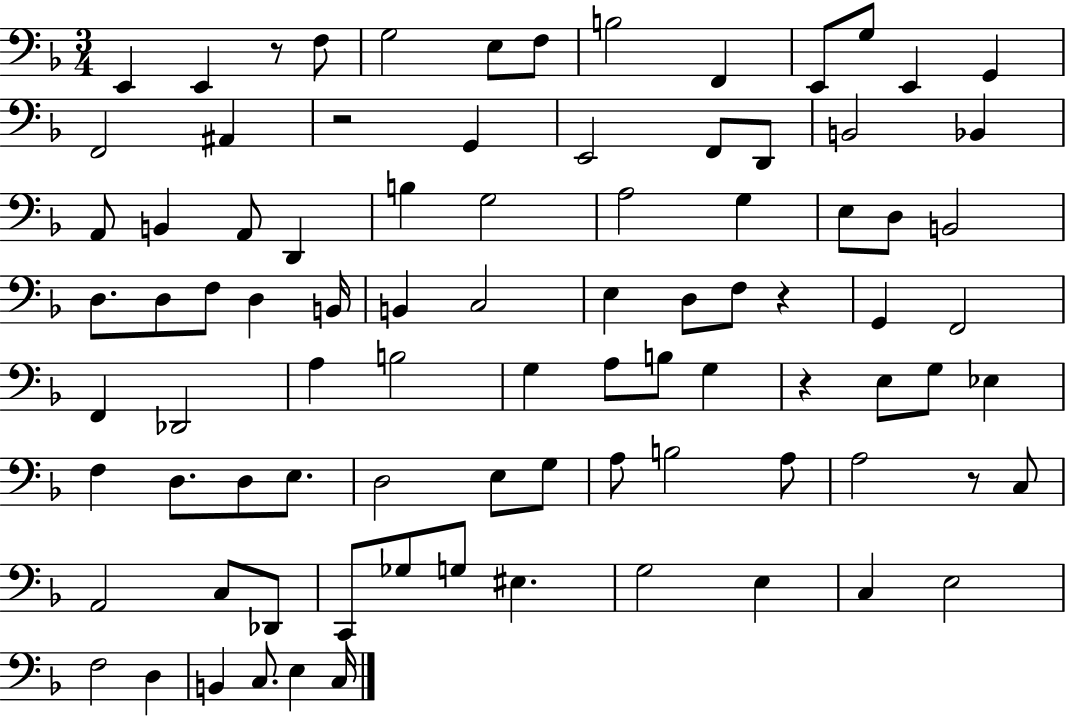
E2/q E2/q R/e F3/e G3/h E3/e F3/e B3/h F2/q E2/e G3/e E2/q G2/q F2/h A#2/q R/h G2/q E2/h F2/e D2/e B2/h Bb2/q A2/e B2/q A2/e D2/q B3/q G3/h A3/h G3/q E3/e D3/e B2/h D3/e. D3/e F3/e D3/q B2/s B2/q C3/h E3/q D3/e F3/e R/q G2/q F2/h F2/q Db2/h A3/q B3/h G3/q A3/e B3/e G3/q R/q E3/e G3/e Eb3/q F3/q D3/e. D3/e E3/e. D3/h E3/e G3/e A3/e B3/h A3/e A3/h R/e C3/e A2/h C3/e Db2/e C2/e Gb3/e G3/e E#3/q. G3/h E3/q C3/q E3/h F3/h D3/q B2/q C3/e. E3/q C3/s